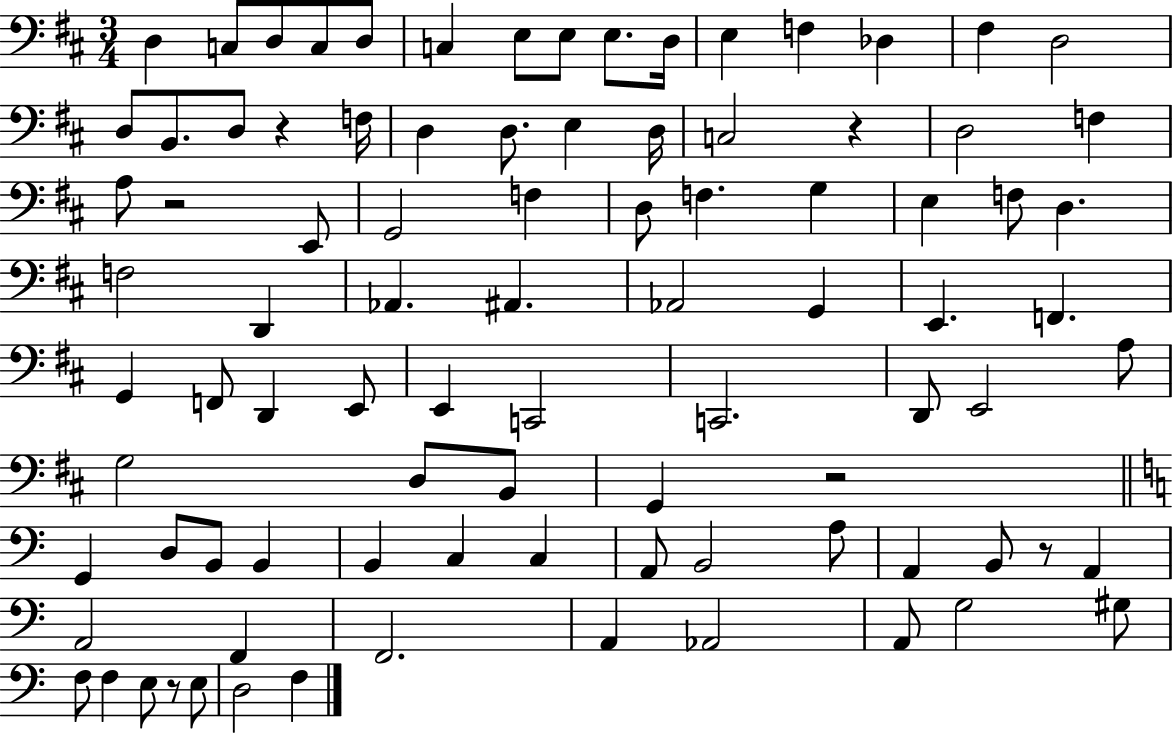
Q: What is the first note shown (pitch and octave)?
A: D3